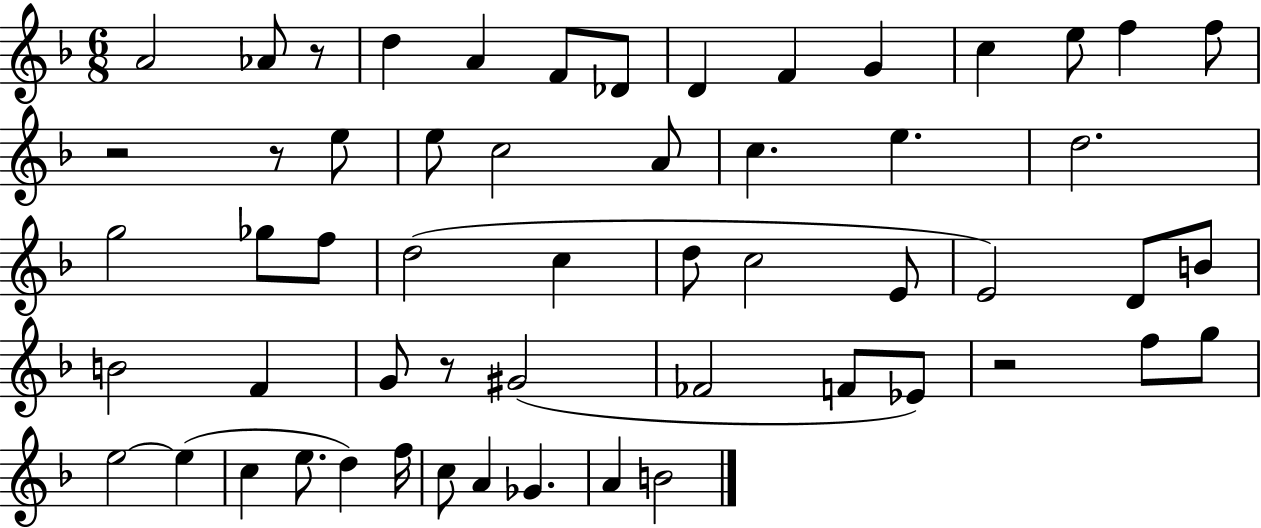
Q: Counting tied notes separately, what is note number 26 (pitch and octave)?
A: D5